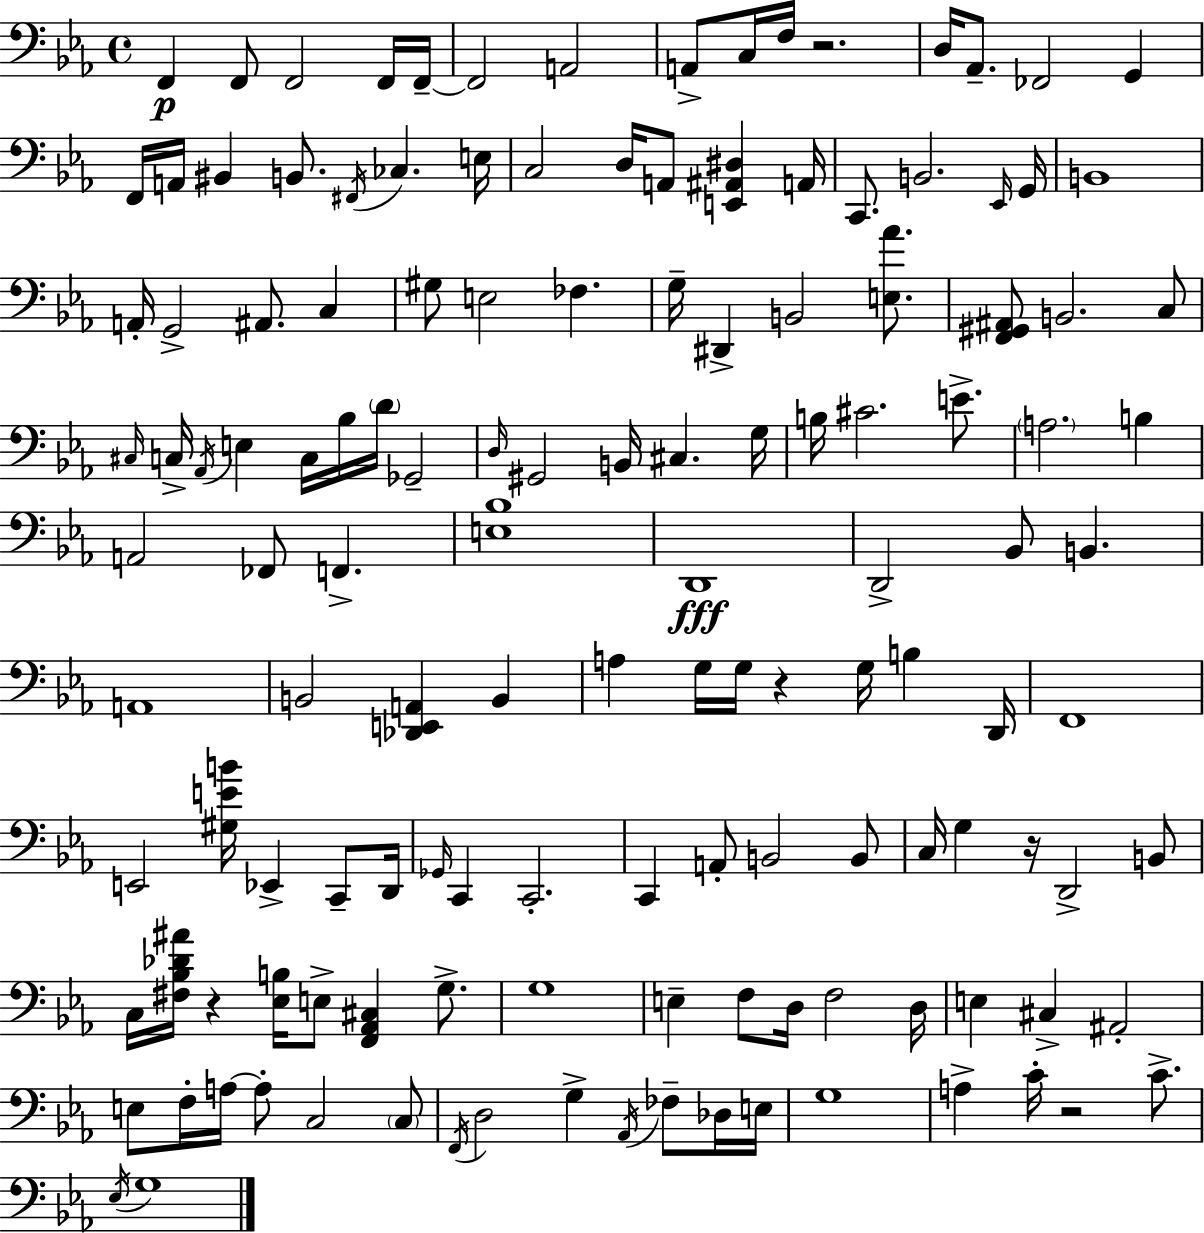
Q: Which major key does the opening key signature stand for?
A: Eb major